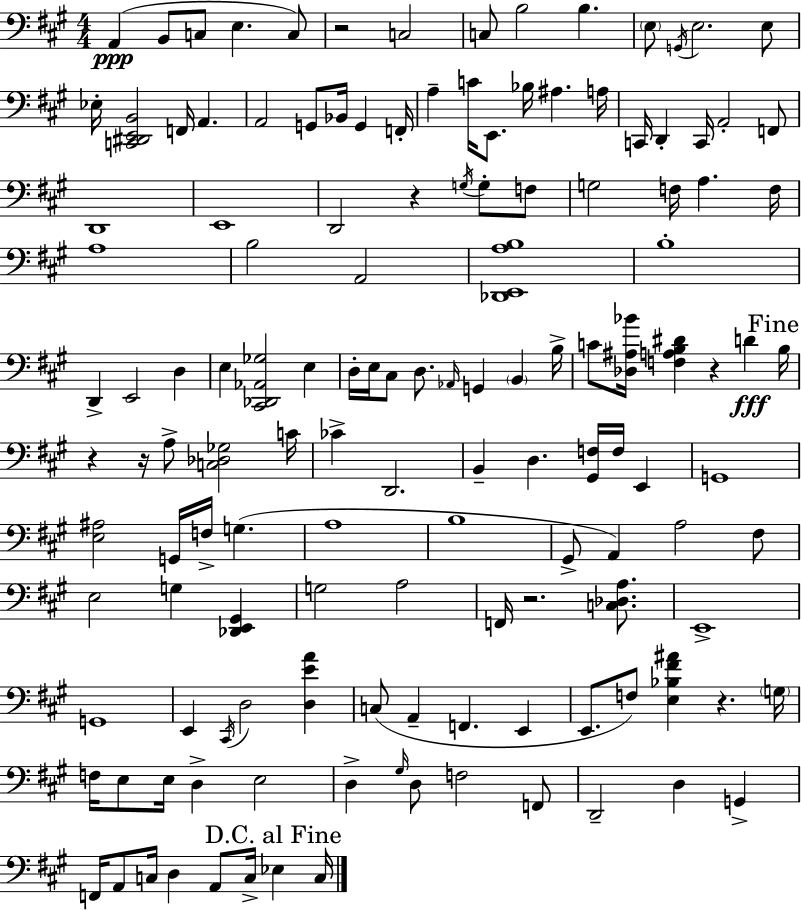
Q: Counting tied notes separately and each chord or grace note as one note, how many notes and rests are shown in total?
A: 137